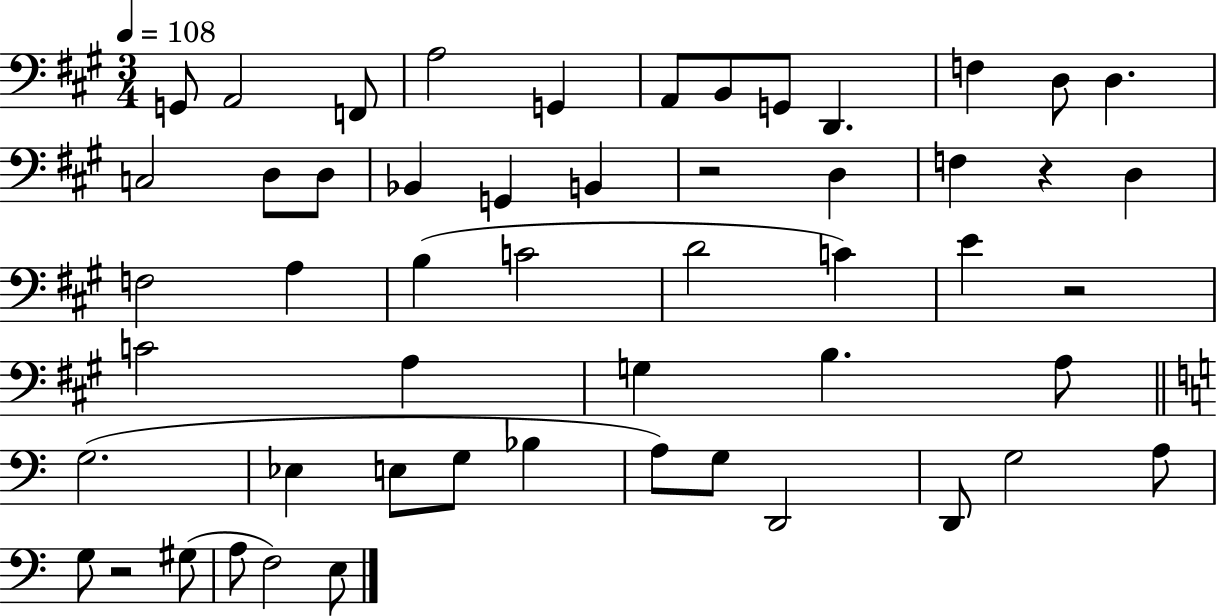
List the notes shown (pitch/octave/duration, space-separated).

G2/e A2/h F2/e A3/h G2/q A2/e B2/e G2/e D2/q. F3/q D3/e D3/q. C3/h D3/e D3/e Bb2/q G2/q B2/q R/h D3/q F3/q R/q D3/q F3/h A3/q B3/q C4/h D4/h C4/q E4/q R/h C4/h A3/q G3/q B3/q. A3/e G3/h. Eb3/q E3/e G3/e Bb3/q A3/e G3/e D2/h D2/e G3/h A3/e G3/e R/h G#3/e A3/e F3/h E3/e